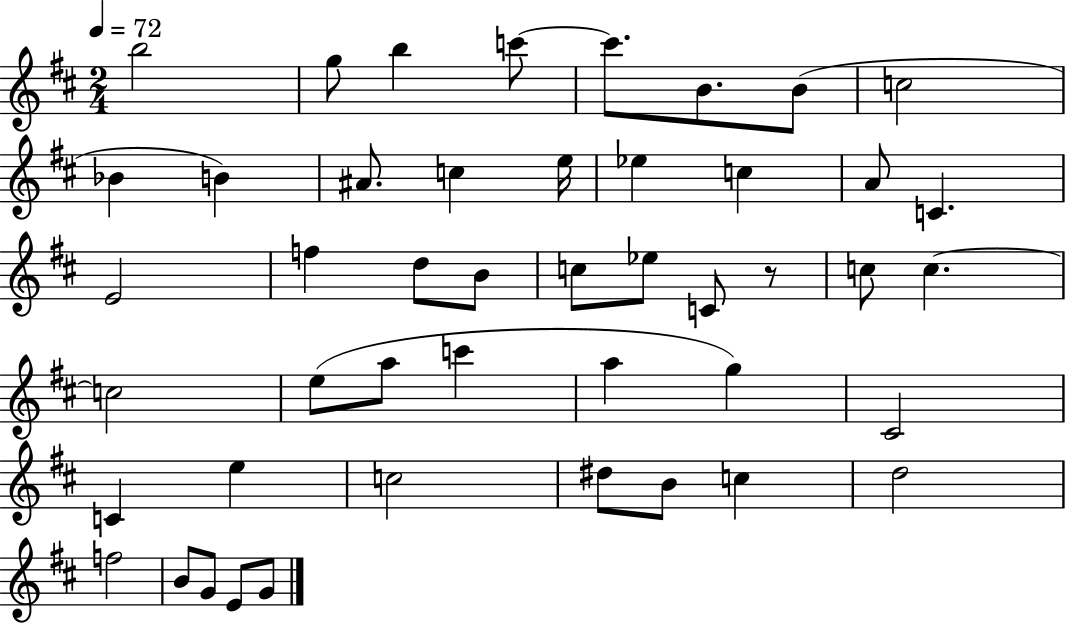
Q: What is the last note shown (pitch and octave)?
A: G4